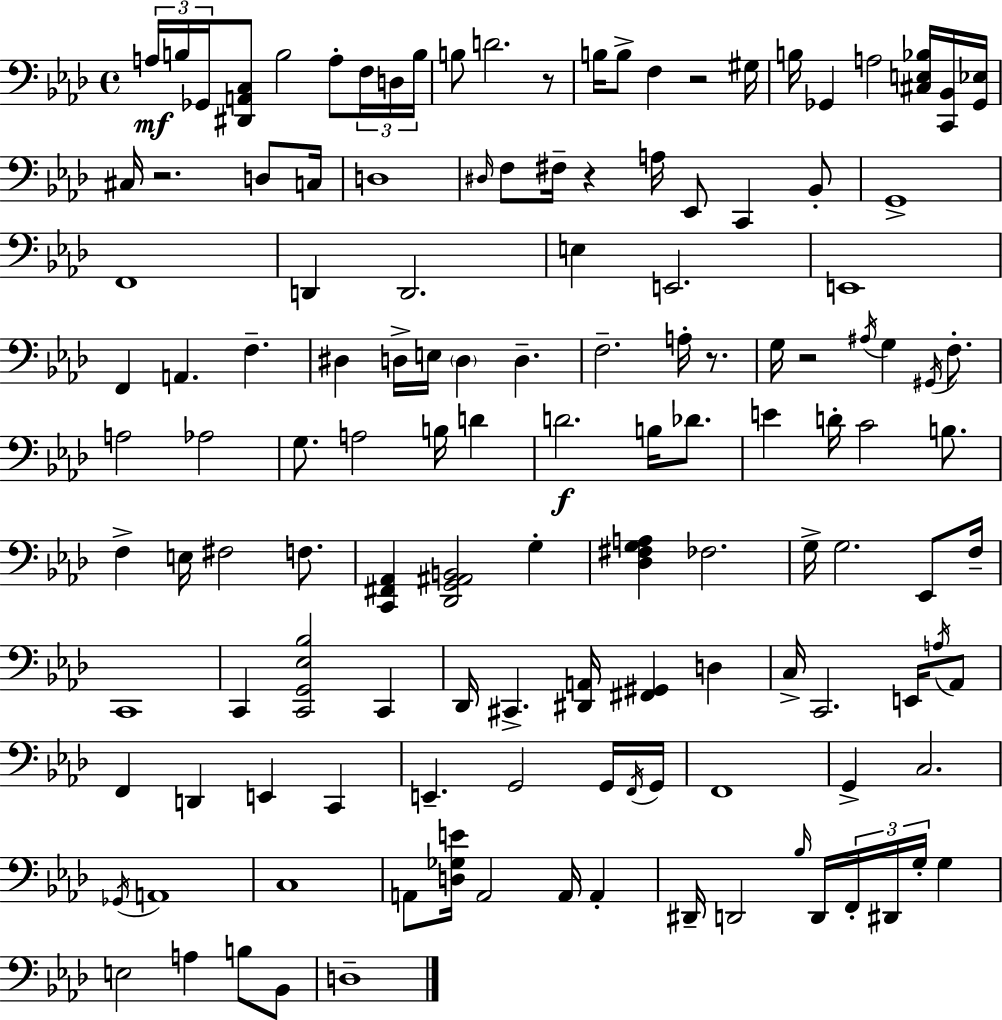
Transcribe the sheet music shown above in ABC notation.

X:1
T:
M:C
L:1/8
K:Fm clef=bass
(3!mf!=A,/2 =B,/2 _G,,/2 [^D,,=A,,C,] =B,4 .=A, (3F,/2 =D,/2 =B,/2 | =B, =D6 z | =B,/2 !accent!=B, F,2 z4 ^G,/2 | =B,/2 _G,,2 =A,4 [^C,=E,_B,]/2 [=C,,_B,,]/2 [_G,,_E,]/2 |
^C,/2 z6 =D, =C,/2 | =D,8 | {^D,/2} F, !tenuto!^F,/2 z2 =A,/2 E,, C,,2 .B,, | !accent!G,,8 |
F,,8 | =D,,2 =D,,6 | =E,2 =E,,6 | =E,,8 |
F,,2 =A,,3 !tenuto!F,3 | ^D,2 !accent!=D,/2 =E,/2 =D,2 !tenuto!=D,3 | !tenuto!F,6 .=A,/2 z3/2 | G,/2 z4 {/^A,/2} G,2 {/^G,,/2} .F,3/2 |
=A,4 _A,4 | G,3/2 =A,4 =B,/2 =D2 | !f!=D6 =B,/2 _D3/2 | =E2 .=D/2 C4 =B,3/2 |
!accent!F,2 =E,/2 ^F,4 =F,3/2 | [C,,^F,,A,,]2 [D,,G,,^A,,=B,,]4 .G,2 | [D,^F,G,=A,]2 _F,6 | !accent!G,/2 G,6 E,, !tenuto!F,/2 |
C,,8 | C,,2 [C,,G,,E,B,]4 C,,2 | D,,/2 !accent!^C,,3 [^D,,=A,,]/2 [^F,,^G,,]2 =D,2 | !accent!C,/2 C,,6 =E,,/2 {/=A,/2} _A,, |
F,,2 =D,,2 =E,,2 C,,2 | !tenuto!=E,,3 G,,4 G,,/2 {/F,,/2} G,,/2 | F,,8 | !accent!G,,2 C,6 |
{/_G,,/2} =A,,8 | C,8 | =A,, [=D,_G,=E]/2 =A,,4 =A,,/2 .=A,,2 | !tenuto!^D,,/2 =D,,4 {B,/2} =D,,/2 (3.F,,/2 ^D,,/2 .G,/2 G,2 |
=E,4 =A,2 =B, _B,, | !tenuto!=D,8 |]